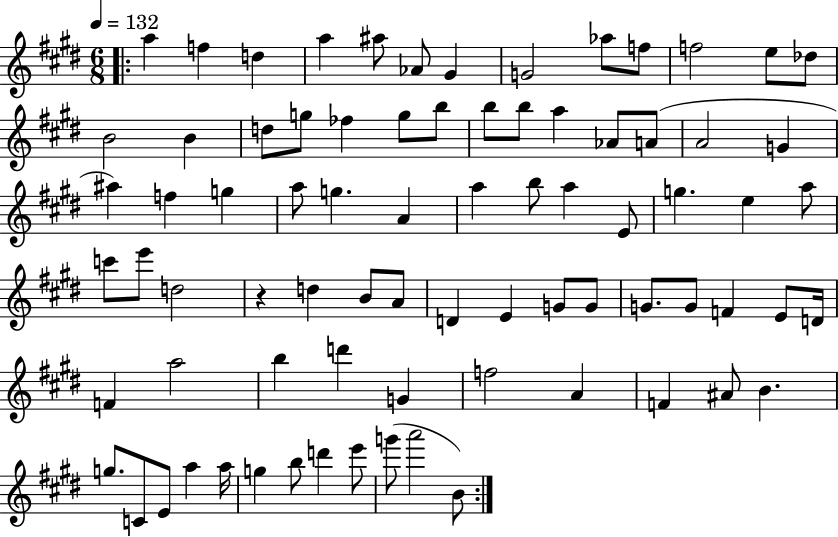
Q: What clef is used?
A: treble